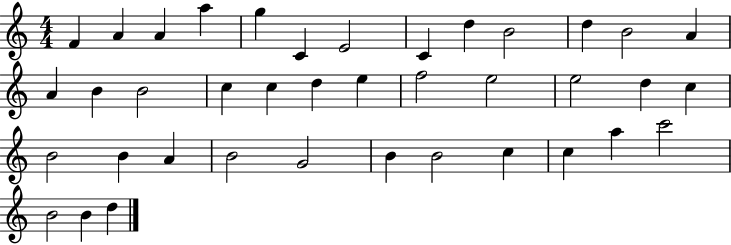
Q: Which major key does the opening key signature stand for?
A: C major